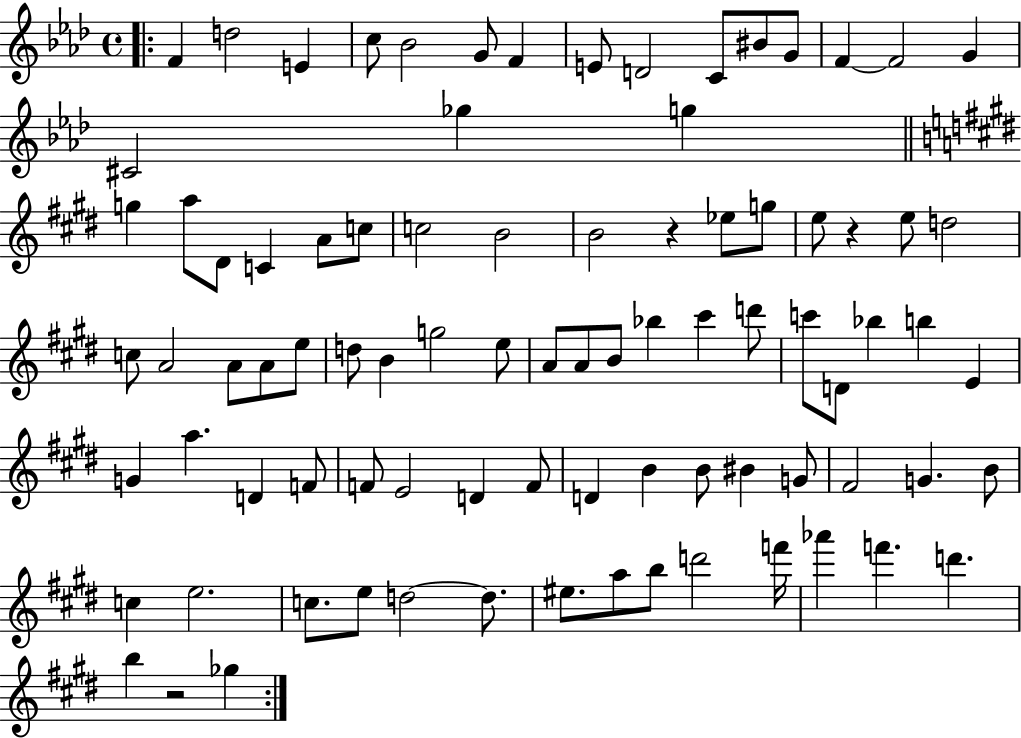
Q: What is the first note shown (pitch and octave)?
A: F4